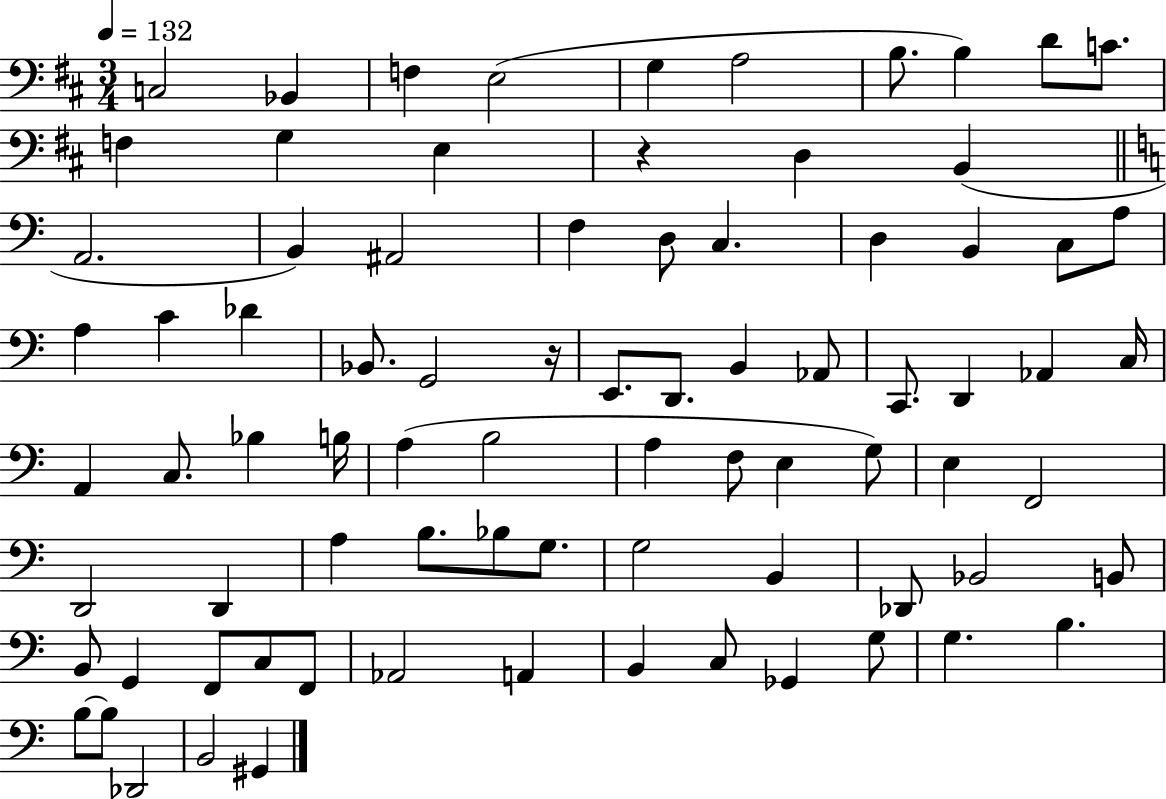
X:1
T:
M:3/4
L:1/8
Q:1/4=132
K:D clef=bass
=C,4 _B,,2 | =F,2 (E,4 | G,2 A,4 | B,3/2 B,2) D =C3/2 |
=F,2 G,2 E,2 | z2 D,2 (B,,2 ||
K:C clef=bass
A,,6 | B,,2) ^A,,4 | F,2 D, C,3 | D,2 B,,2 C, A, |
A,2 C2 _D2 | _B,,3/2 G,,4 z/2 | E,,3/2 D,,3/2 B,,2 _A,, | C,,3/2 D,,2 _A,,2 C,/2 |
A,,2 C,3/2 _B,2 =B,/2 | (A,2 B,4 | A,2 F, E,2 G,) | E,2 F,,4 |
D,,4 D,,2 | A,2 B,3/2 _B, G,3/2 | G,4 B,,2 | _D,, _B,,4 =B,, |
B,, G,,2 F,, C, F,, | _A,,4 =A,,2 | B,,2 C, _G,,2 =G, | G,3 B,3 |
B,- B, _D,,4 | B,,4 ^G,,2 |]